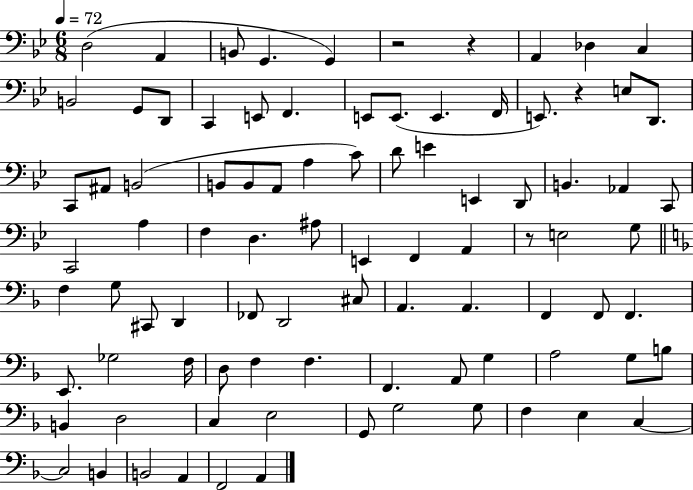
{
  \clef bass
  \numericTimeSignature
  \time 6/8
  \key bes \major
  \tempo 4 = 72
  d2( a,4 | b,8 g,4. g,4) | r2 r4 | a,4 des4 c4 | \break b,2 g,8 d,8 | c,4 e,8 f,4. | e,8 e,8.( e,4. f,16 | e,8.) r4 e8 d,8. | \break c,8 ais,8 b,2( | b,8 b,8 a,8 a4 c'8) | d'8 e'4 e,4 d,8 | b,4. aes,4 c,8 | \break c,2 a4 | f4 d4. ais8 | e,4 f,4 a,4 | r8 e2 g8 | \break \bar "||" \break \key f \major f4 g8 cis,8 d,4 | fes,8 d,2 cis8 | a,4. a,4. | f,4 f,8 f,4. | \break e,8. ges2 f16 | d8 f4 f4. | f,4. a,8 g4 | a2 g8 b8 | \break b,4 d2 | c4 e2 | g,8 g2 g8 | f4 e4 c4~ | \break c2 b,4 | b,2 a,4 | f,2 a,4 | \bar "|."
}